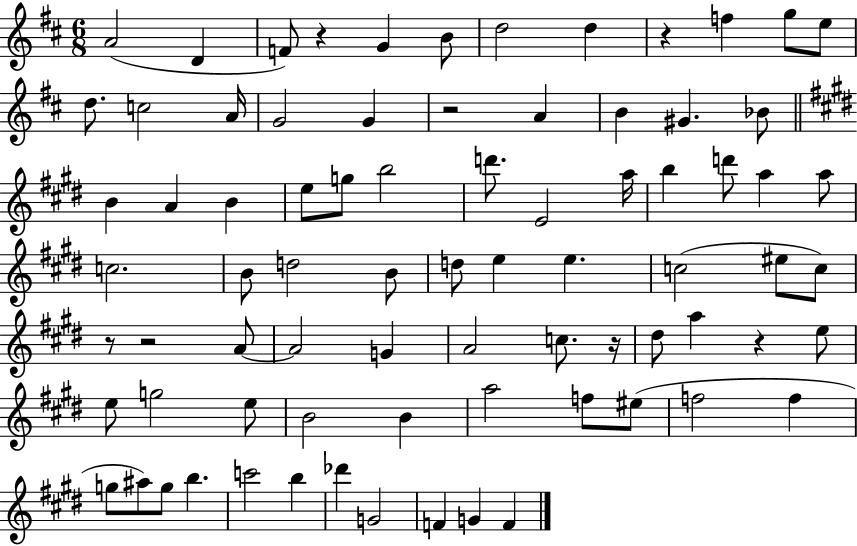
X:1
T:
M:6/8
L:1/8
K:D
(A4 D2 | =F) z2 G2 B | d4 d2 | z2 =f2 g e |
d3/2 =c4 A/2 | G4 G2 | z4 A2 | B2 ^G3 _B ||
K:E
B2 A2 B2 | e =g b4 | =d'3/2 E4 a/2 | b2 =d' a2 a |
=c6 | B =d4 B | =d e2 e3 | (=c4 ^e =c) |
z z4 A- | A4 =G2 | A4 =c3/2 z/2 | d a2 z2 e |
e =g4 e | B4 B2 | a4 =f (^e | =f4 =f2 |
=g ^a) =g b3 | =c'4 b2 | _d'2 =G4 | =F2 =G2 =F2 |]